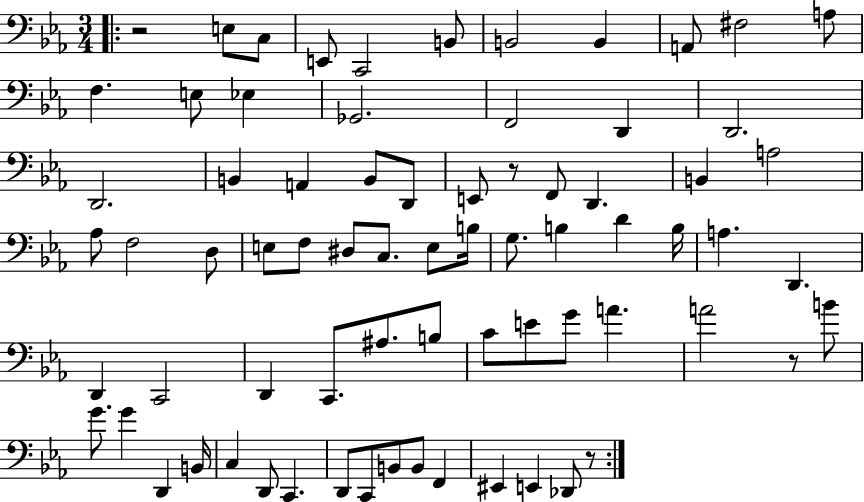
{
  \clef bass
  \numericTimeSignature
  \time 3/4
  \key ees \major
  \repeat volta 2 { \bar ".|:" r2 e8 c8 | e,8 c,2 b,8 | b,2 b,4 | a,8 fis2 a8 | \break f4. e8 ees4 | ges,2. | f,2 d,4 | d,2. | \break d,2. | b,4 a,4 b,8 d,8 | e,8 r8 f,8 d,4. | b,4 a2 | \break aes8 f2 d8 | e8 f8 dis8 c8. e8 b16 | g8. b4 d'4 b16 | a4. d,4. | \break d,4 c,2 | d,4 c,8. ais8. b8 | c'8 e'8 g'8 a'4. | a'2 r8 b'8 | \break g'8. g'4 d,4 b,16 | c4 d,8 c,4. | d,8 c,8 b,8 b,8 f,4 | eis,4 e,4 des,8 r8 | \break }
}